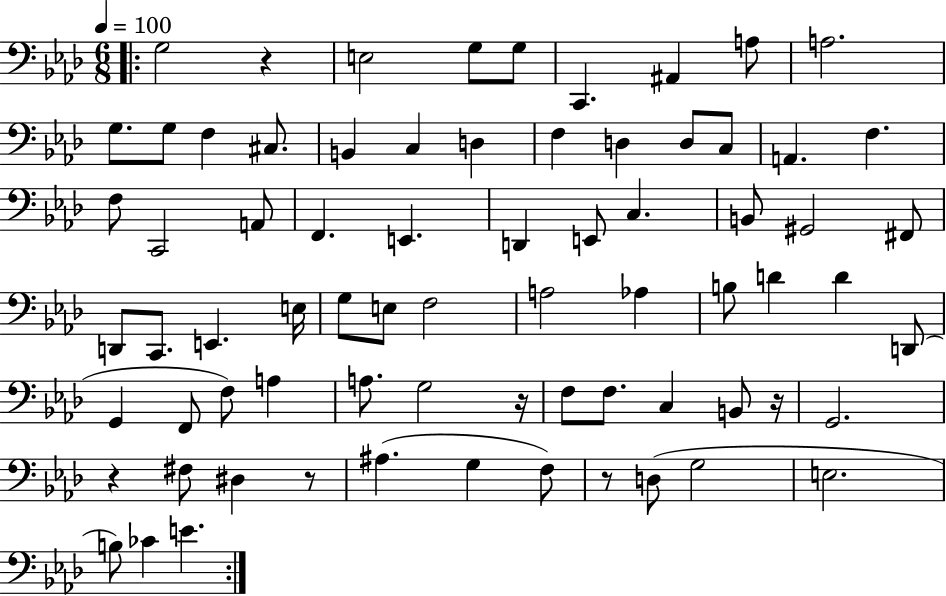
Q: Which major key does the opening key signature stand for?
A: Ab major